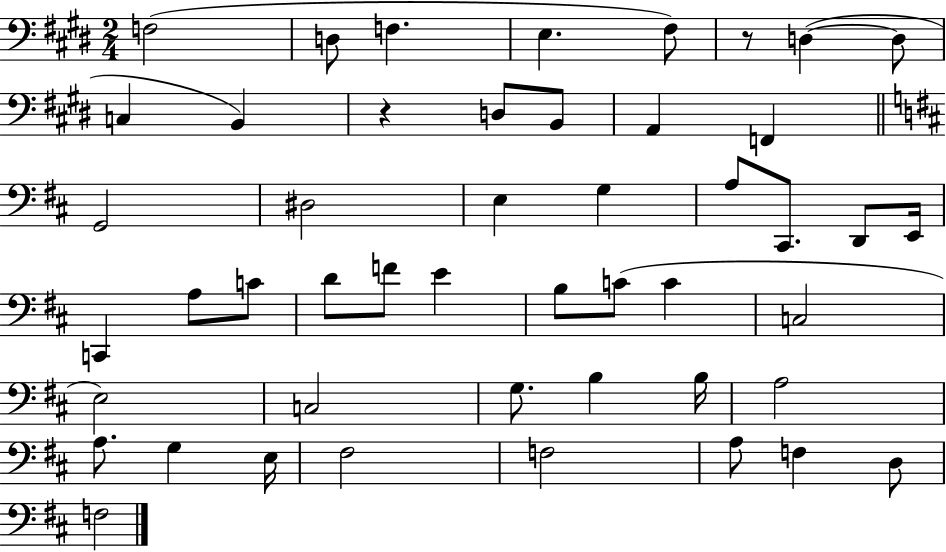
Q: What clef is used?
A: bass